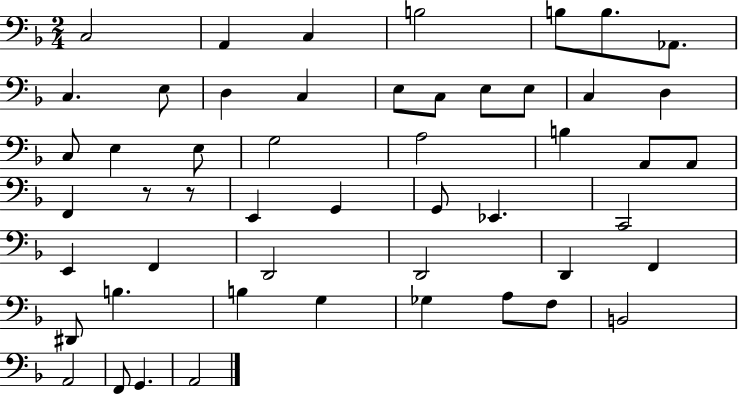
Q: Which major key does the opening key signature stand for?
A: F major